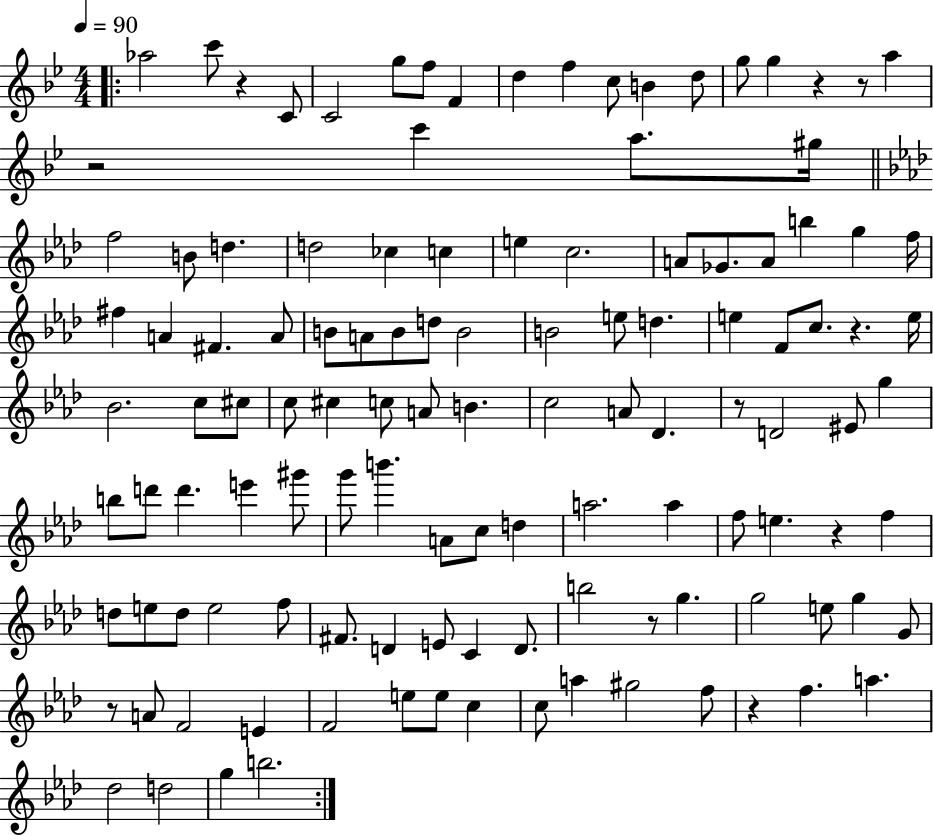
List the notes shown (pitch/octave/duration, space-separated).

Ab5/h C6/e R/q C4/e C4/h G5/e F5/e F4/q D5/q F5/q C5/e B4/q D5/e G5/e G5/q R/q R/e A5/q R/h C6/q A5/e. G#5/s F5/h B4/e D5/q. D5/h Cb5/q C5/q E5/q C5/h. A4/e Gb4/e. A4/e B5/q G5/q F5/s F#5/q A4/q F#4/q. A4/e B4/e A4/e B4/e D5/e B4/h B4/h E5/e D5/q. E5/q F4/e C5/e. R/q. E5/s Bb4/h. C5/e C#5/e C5/e C#5/q C5/e A4/e B4/q. C5/h A4/e Db4/q. R/e D4/h E#4/e G5/q B5/e D6/e D6/q. E6/q G#6/e G6/e B6/q. A4/e C5/e D5/q A5/h. A5/q F5/e E5/q. R/q F5/q D5/e E5/e D5/e E5/h F5/e F#4/e. D4/q E4/e C4/q D4/e. B5/h R/e G5/q. G5/h E5/e G5/q G4/e R/e A4/e F4/h E4/q F4/h E5/e E5/e C5/q C5/e A5/q G#5/h F5/e R/q F5/q. A5/q. Db5/h D5/h G5/q B5/h.